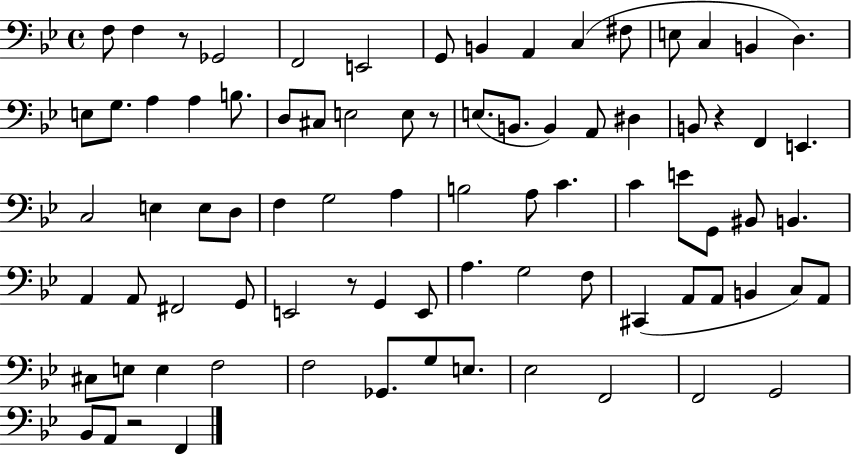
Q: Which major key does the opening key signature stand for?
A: Bb major